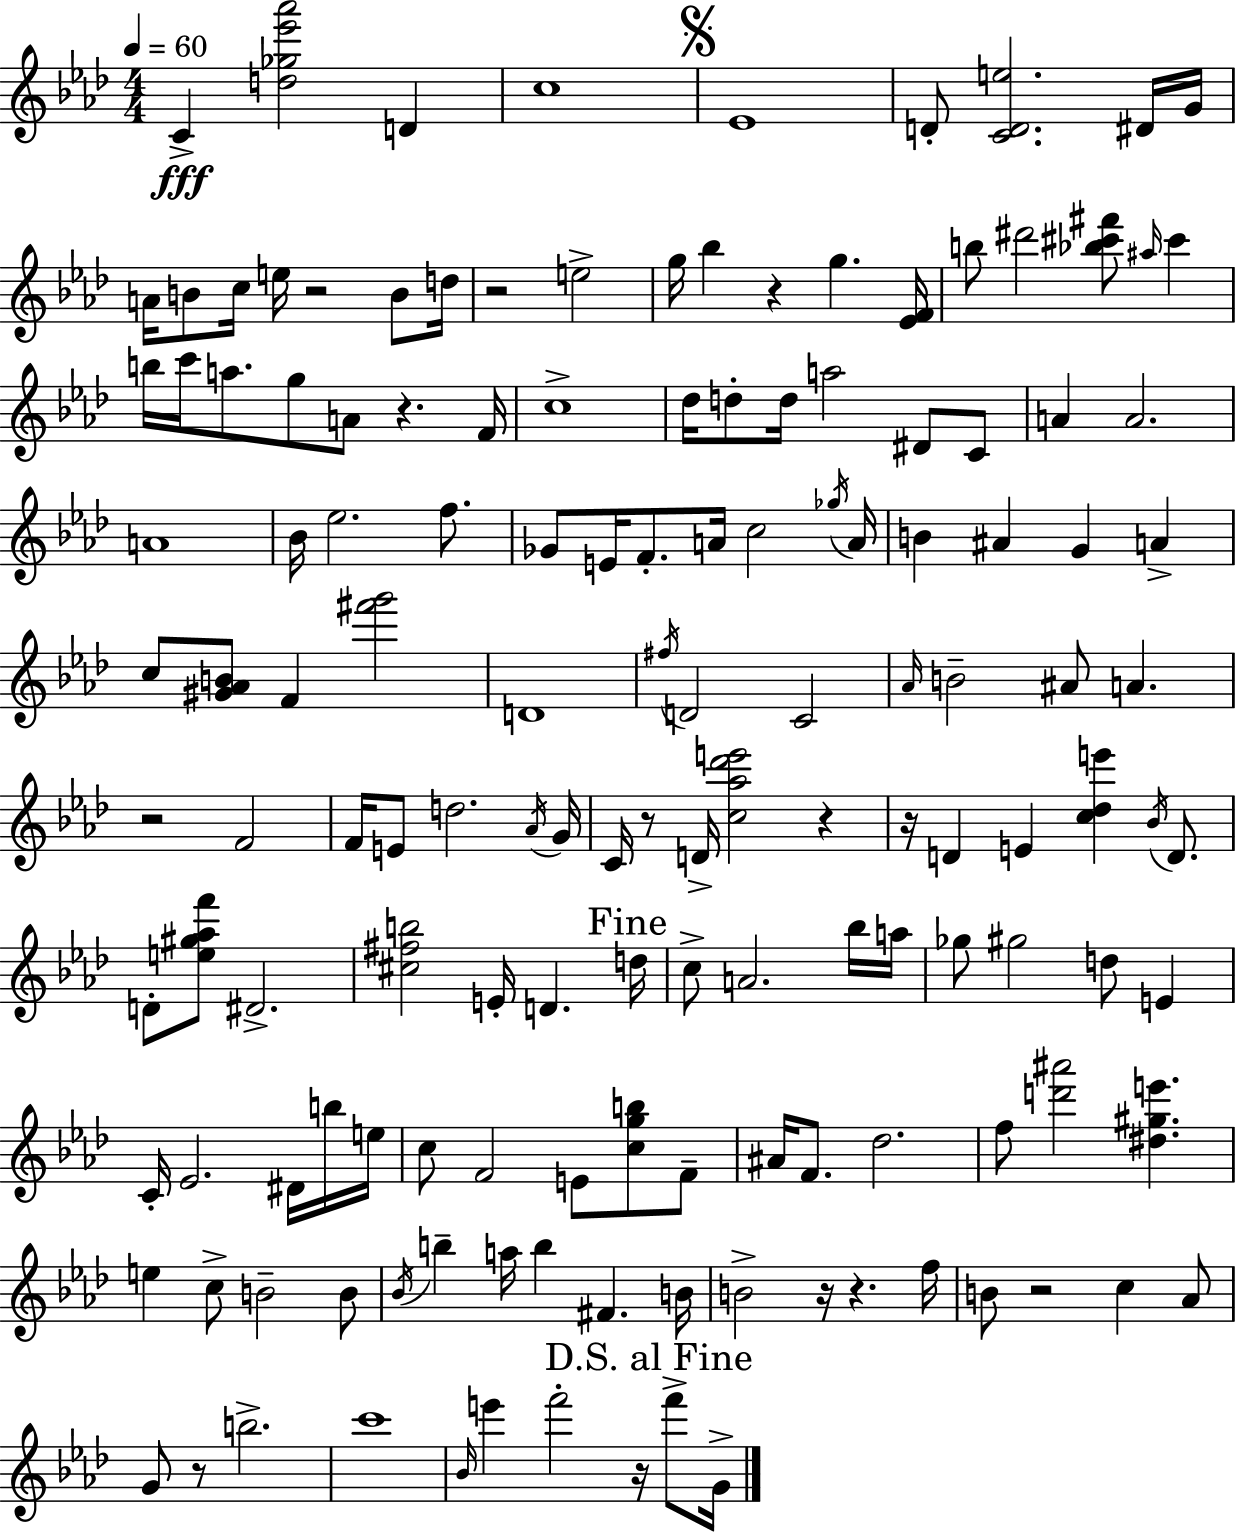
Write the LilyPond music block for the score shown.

{
  \clef treble
  \numericTimeSignature
  \time 4/4
  \key f \minor
  \tempo 4 = 60
  c'4->\fff <d'' ges'' ees''' aes'''>2 d'4 | c''1 | \mark \markup { \musicglyph "scripts.segno" } ees'1 | d'8-. <c' d' e''>2. dis'16 g'16 | \break a'16 b'8 c''16 e''16 r2 b'8 d''16 | r2 e''2-> | g''16 bes''4 r4 g''4. <ees' f'>16 | b''8 dis'''2 <bes'' cis''' fis'''>8 \grace { ais''16 } cis'''4 | \break b''16 c'''16 a''8. g''8 a'8 r4. f'16 | c''1-> | des''16 d''8-. d''16 a''2 dis'8 c'8 | a'4 a'2. | \break a'1 | bes'16 ees''2. f''8. | ges'8 e'16 f'8.-. a'16 c''2 \acciaccatura { ges''16 } a'16 | b'4 ais'4 g'4 a'4-> | \break c''8 <gis' aes' b'>8 f'4 <fis''' g'''>2 | d'1 | \acciaccatura { fis''16 } d'2 c'2 | \grace { aes'16 } b'2-- ais'8 a'4. | \break r2 f'2 | f'16 e'8 d''2. \acciaccatura { aes'16 } g'16 | c'16 r8 d'16-> <c'' aes'' des''' e'''>2 r4 | r16 d'4 e'4 <c'' des'' e'''>4 \acciaccatura { bes'16 } d'8. | \break d'8-. <e'' gis'' aes'' f'''>8 dis'2.-> | <cis'' fis'' b''>2 e'16-. d'4. d''16 | \once \override Score.RehearsalMark.break-visibility = #begin-of-line-invisible \once \override Score.RehearsalMark.self-alignment-X = #RIGHT \mark "Fine" c''8-> a'2. bes''16 a''16 | ges''8 gis''2 d''8 e'4 | \break c'16-. ees'2. dis'16 b''16 e''16 | c''8 f'2 e'8 <c'' g'' b''>8 f'8-- | ais'16 f'8. des''2. | f''8 <d''' ais'''>2 <dis'' gis'' e'''>4. | \break e''4 c''8-> b'2-- b'8 | \acciaccatura { bes'16 } b''4-- a''16 b''4 fis'4. b'16 | b'2-> r16 r4. f''16 | b'8 r2 c''4 aes'8 | \break g'8 r8 b''2.-> | c'''1 | \grace { bes'16 } e'''4 f'''2-. r16 f'''8-> g'16-> | \once \override Score.RehearsalMark.break-visibility = #begin-of-line-invisible \once \override Score.RehearsalMark.self-alignment-X = #RIGHT \mark "D.S. al Fine" \bar "|."
}